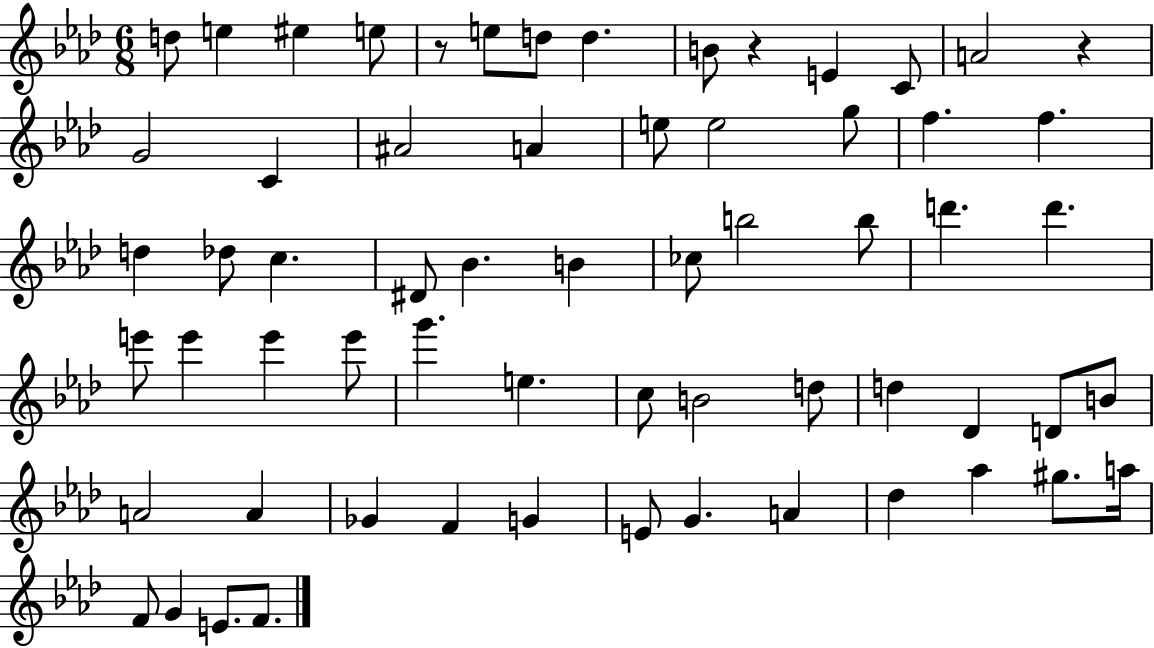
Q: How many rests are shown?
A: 3